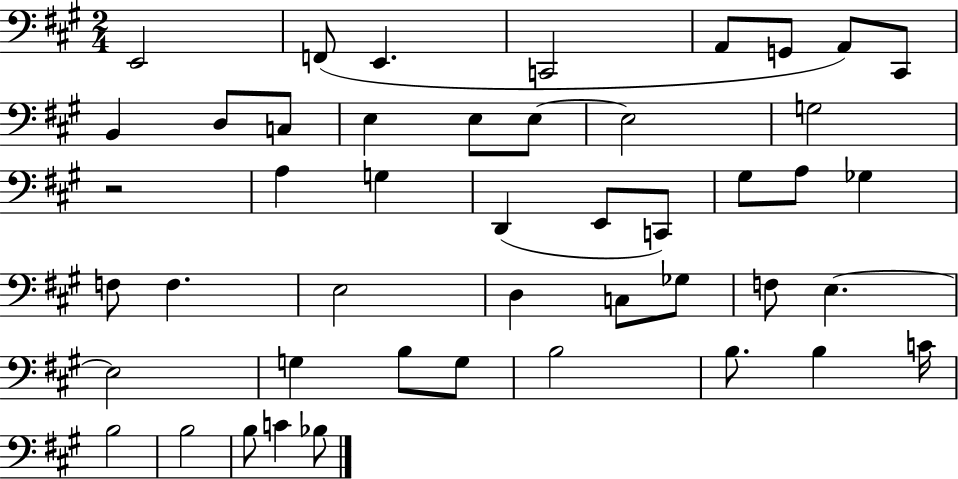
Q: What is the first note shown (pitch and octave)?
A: E2